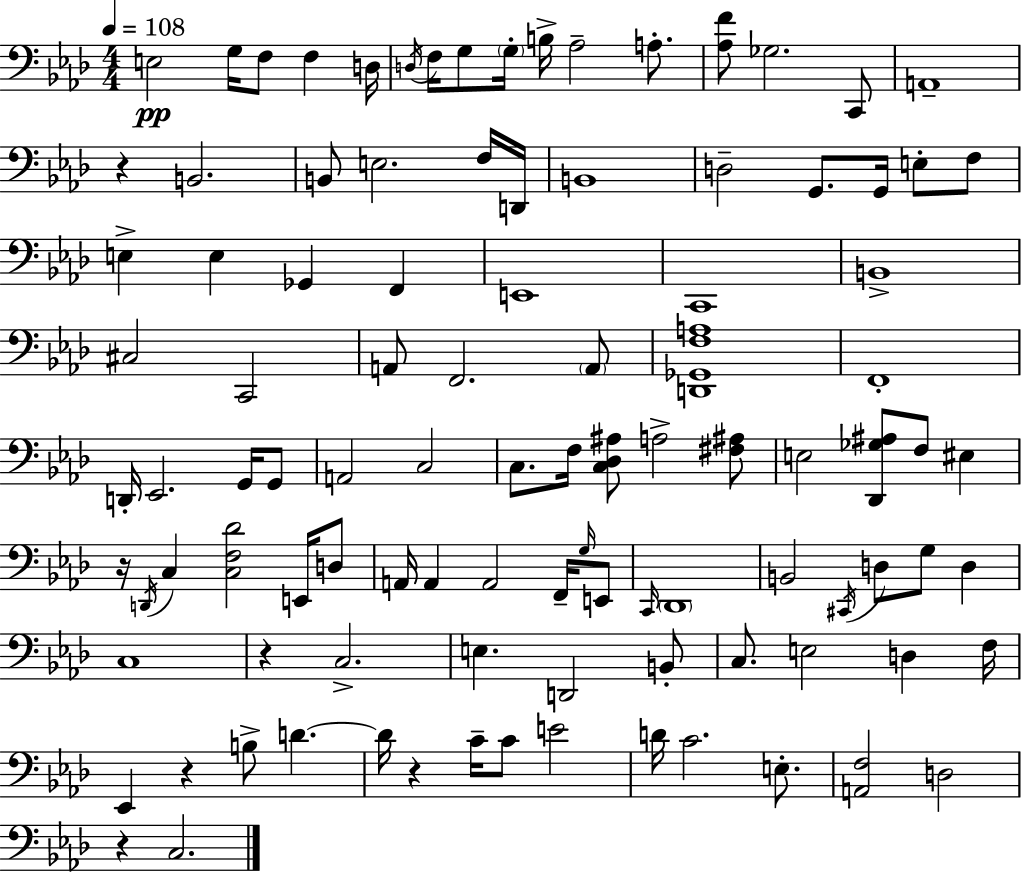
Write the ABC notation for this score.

X:1
T:
M:4/4
L:1/8
Q:1/4=108
K:Fm clef=bass
!pp!=E,4 G,/2 F, F,2 =D,/2 | {/=D,/2} F,/2 G, .G,/2 !accent!=B,/2 !tenuto!A,4 .=A,3/2 | [A,F] _G,6 C,, | !tenuto!=A,,8 |
z2 =B,,6 | =B,, =E,6 F,/2 =D,,/2 | =B,,8 | !tenuto!=D,4 G,,3/2 G,,/2 .=E, F, |
!accent!=E,2 =E,2 _G,,2 F,,2 | =E,,8 | C,,8 | !accent!=B,,8 |
^C,4 =C,,4 | =A,, F,,6 =A,, | [=D,,_G,,F,=A,]8 | .F,,8 |
.=D,,/2 E,,6 G,,/2 G,, | =A,,4 C,4 | C,3/2 F,/2 [C,D,^A,] !accent!=A,4 [^F,^A,] | =E,4 [D,,_G,^A,] F, ^E,2 |
z/2 {/=D,,/2} C,2 [C,F,_D]4 =E,,/2 =D, | =A,,/2 =A,,2 =A,,4 !tenuto!F,,/2 {G,/2} =E,, | {C,,/2} D,,8 | =B,,4 {/^C,,/2} =D, G, =D,2 |
C,8 | z2 !accent!C,6 | =E,3 =D,,4 .=B,, | C,3/2 =E,4 =D,2 F,/2 |
E,,2 z2 !accent!=B, =D3- | =D/2 z2 !tenuto!C/2 C =E4 | =D/2 C6 .=E,3/2 | [=A,,F,]4 =D,4 |
z2 C,6 |]